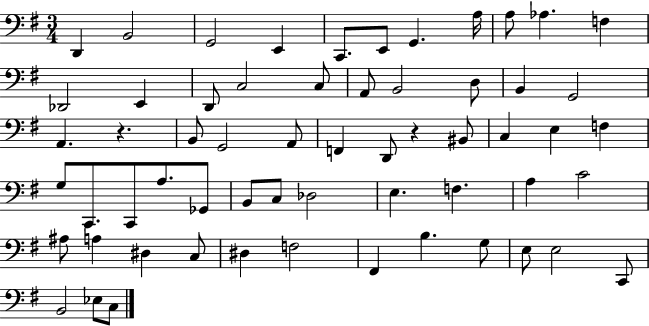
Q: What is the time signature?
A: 3/4